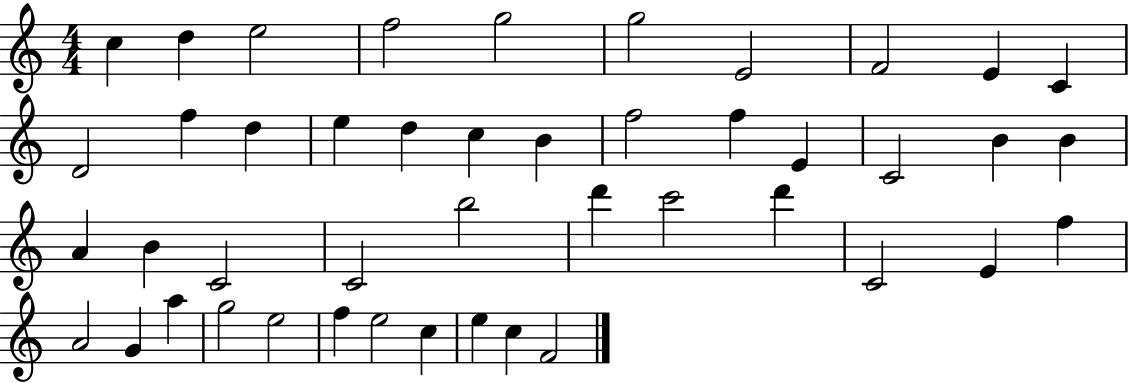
C5/q D5/q E5/h F5/h G5/h G5/h E4/h F4/h E4/q C4/q D4/h F5/q D5/q E5/q D5/q C5/q B4/q F5/h F5/q E4/q C4/h B4/q B4/q A4/q B4/q C4/h C4/h B5/h D6/q C6/h D6/q C4/h E4/q F5/q A4/h G4/q A5/q G5/h E5/h F5/q E5/h C5/q E5/q C5/q F4/h